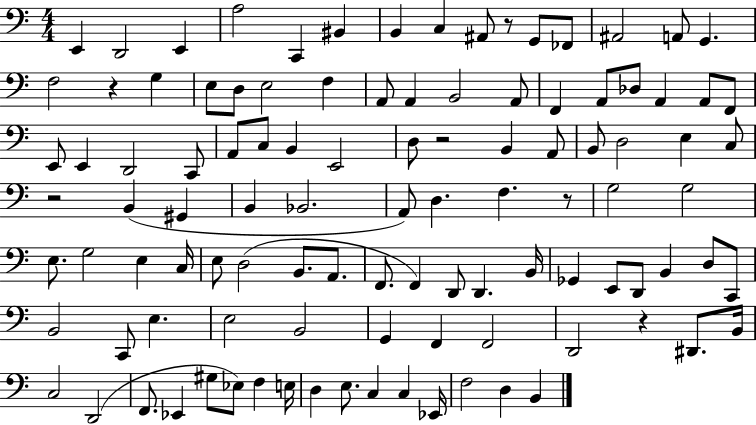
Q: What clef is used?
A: bass